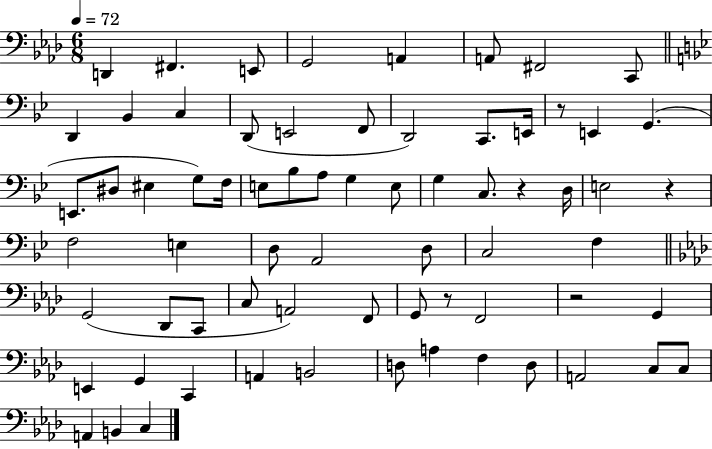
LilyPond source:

{
  \clef bass
  \numericTimeSignature
  \time 6/8
  \key aes \major
  \tempo 4 = 72
  d,4 fis,4. e,8 | g,2 a,4 | a,8 fis,2 c,8 | \bar "||" \break \key bes \major d,4 bes,4 c4 | d,8( e,2 f,8 | d,2) c,8. e,16 | r8 e,4 g,4.( | \break e,8. dis8 eis4 g8) f16 | e8 bes8 a8 g4 e8 | g4 c8. r4 d16 | e2 r4 | \break f2 e4 | d8 a,2 d8 | c2 f4 | \bar "||" \break \key aes \major g,2( des,8 c,8 | c8 a,2) f,8 | g,8 r8 f,2 | r2 g,4 | \break e,4 g,4 c,4 | a,4 b,2 | d8 a4 f4 d8 | a,2 c8 c8 | \break a,4 b,4 c4 | \bar "|."
}